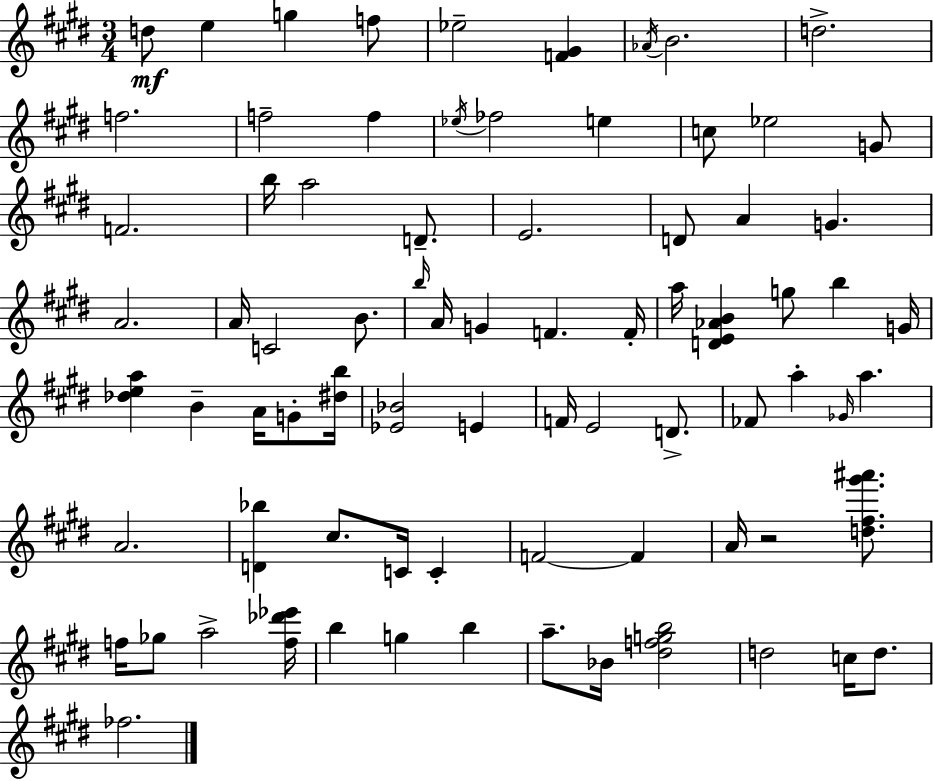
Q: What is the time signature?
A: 3/4